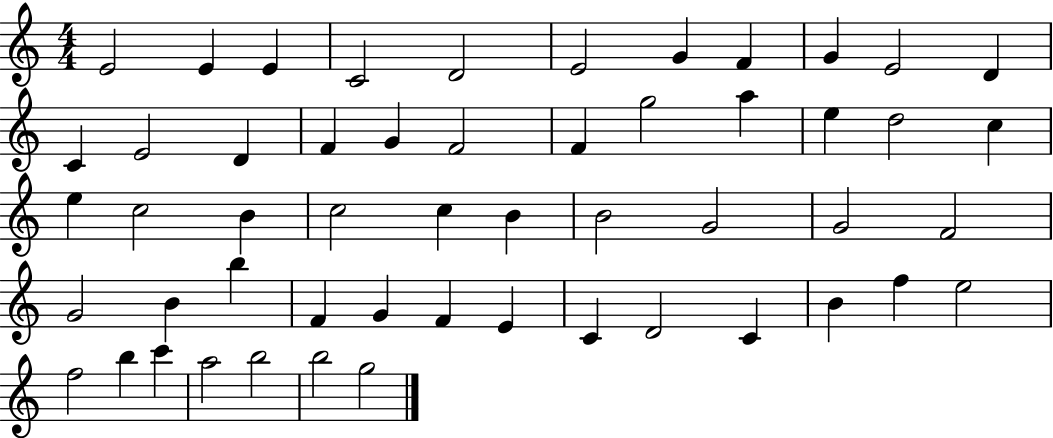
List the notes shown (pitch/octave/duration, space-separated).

E4/h E4/q E4/q C4/h D4/h E4/h G4/q F4/q G4/q E4/h D4/q C4/q E4/h D4/q F4/q G4/q F4/h F4/q G5/h A5/q E5/q D5/h C5/q E5/q C5/h B4/q C5/h C5/q B4/q B4/h G4/h G4/h F4/h G4/h B4/q B5/q F4/q G4/q F4/q E4/q C4/q D4/h C4/q B4/q F5/q E5/h F5/h B5/q C6/q A5/h B5/h B5/h G5/h